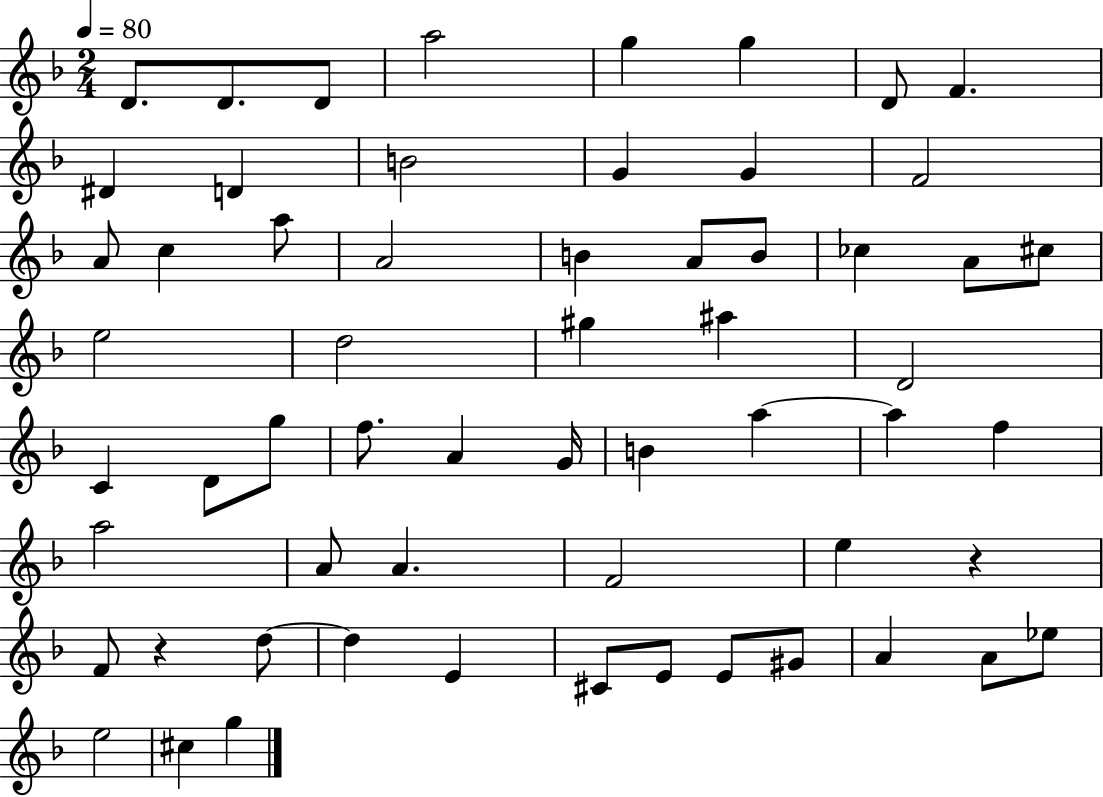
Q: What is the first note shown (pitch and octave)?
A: D4